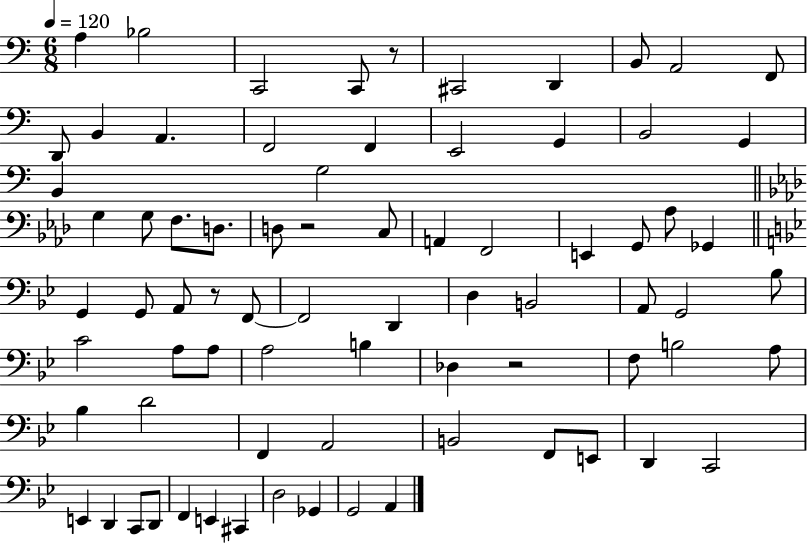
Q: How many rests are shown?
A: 4